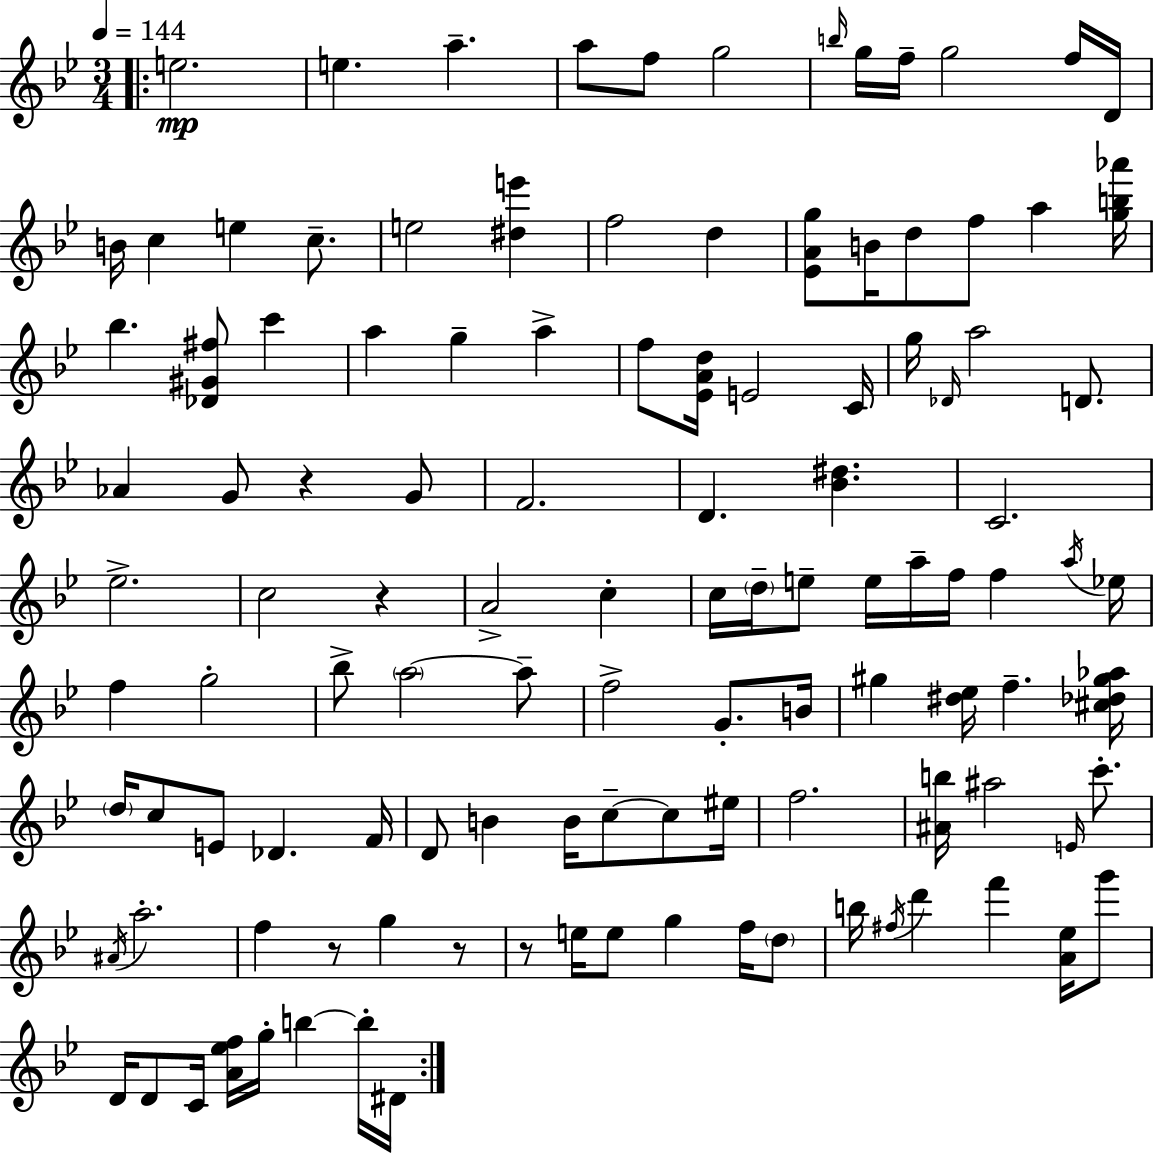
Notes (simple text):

E5/h. E5/q. A5/q. A5/e F5/e G5/h {B5/s} G5/s F5/s G5/h F5/s D4/s B4/s C5/q E5/q C5/e. E5/h [D#5,E6]/q F5/h D5/q [Eb4,A4,G5]/e B4/s D5/e F5/e A5/q [G5,B5,Ab6]/s Bb5/q. [Db4,G#4,F#5]/e C6/q A5/q G5/q A5/q F5/e [Eb4,A4,D5]/s E4/h C4/s G5/s {Db4/s} A5/h D4/e. Ab4/q G4/e R/q G4/e F4/h. D4/q. [Bb4,D#5]/q. C4/h. Eb5/h. C5/h R/q A4/h C5/q C5/s D5/s E5/e E5/s A5/s F5/s F5/q {A5/s} Eb5/s F5/q G5/h Bb5/e A5/h A5/e F5/h G4/e. B4/s G#5/q [D#5,Eb5]/s F5/q. [C#5,Db5,G#5,Ab5]/s D5/s C5/e E4/e Db4/q. F4/s D4/e B4/q B4/s C5/e C5/e E#5/s F5/h. [A#4,B5]/s A#5/h {E4/s} C6/e. {A#4/s} A5/h. F5/q R/e G5/q R/e R/e E5/s E5/e G5/q F5/s D5/e B5/s {F#5/s} D6/q F6/q [A4,Eb5]/s G6/e D4/s D4/e C4/s [A4,Eb5,F5]/s G5/s B5/q B5/s D#4/s